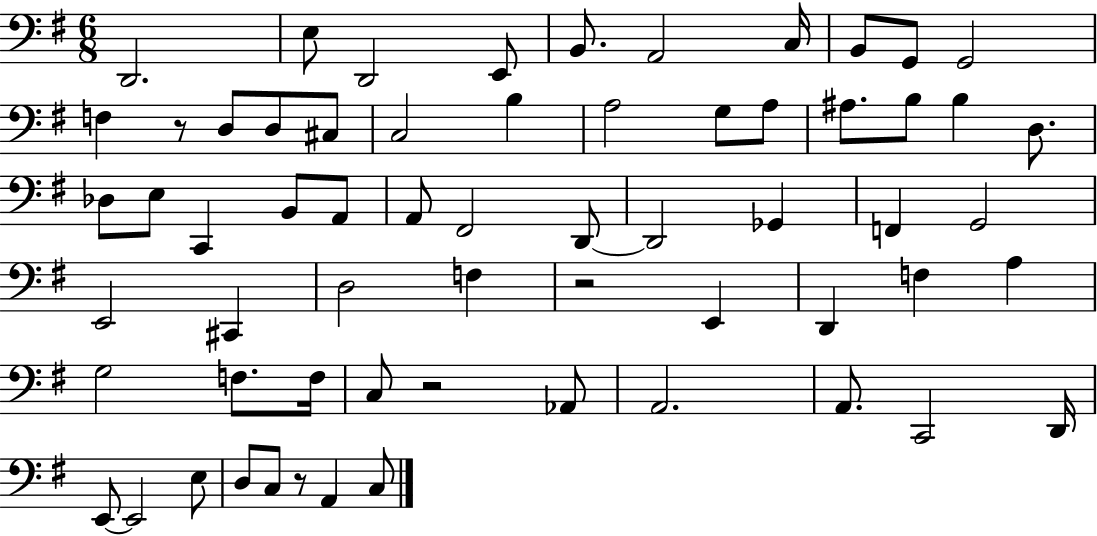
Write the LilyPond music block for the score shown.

{
  \clef bass
  \numericTimeSignature
  \time 6/8
  \key g \major
  d,2. | e8 d,2 e,8 | b,8. a,2 c16 | b,8 g,8 g,2 | \break f4 r8 d8 d8 cis8 | c2 b4 | a2 g8 a8 | ais8. b8 b4 d8. | \break des8 e8 c,4 b,8 a,8 | a,8 fis,2 d,8~ | d,2 ges,4 | f,4 g,2 | \break e,2 cis,4 | d2 f4 | r2 e,4 | d,4 f4 a4 | \break g2 f8. f16 | c8 r2 aes,8 | a,2. | a,8. c,2 d,16 | \break e,8~ e,2 e8 | d8 c8 r8 a,4 c8 | \bar "|."
}